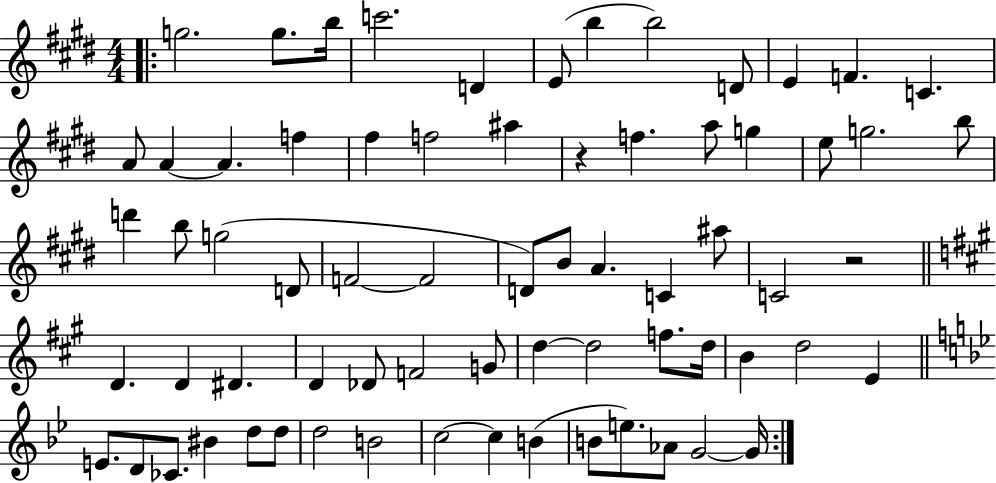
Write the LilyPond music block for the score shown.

{
  \clef treble
  \numericTimeSignature
  \time 4/4
  \key e \major
  \repeat volta 2 { \bar ".|:" g''2. g''8. b''16 | c'''2. d'4 | e'8( b''4 b''2) d'8 | e'4 f'4. c'4. | \break a'8 a'4~ a'4. f''4 | fis''4 f''2 ais''4 | r4 f''4. a''8 g''4 | e''8 g''2. b''8 | \break d'''4 b''8 g''2( d'8 | f'2~ f'2 | d'8) b'8 a'4. c'4 ais''8 | c'2 r2 | \break \bar "||" \break \key a \major d'4. d'4 dis'4. | d'4 des'8 f'2 g'8 | d''4~ d''2 f''8. d''16 | b'4 d''2 e'4 | \break \bar "||" \break \key bes \major e'8. d'8 ces'8. bis'4 d''8 d''8 | d''2 b'2 | c''2~ c''4 b'4( | b'8 e''8.) aes'8 g'2~ g'16 | \break }
}